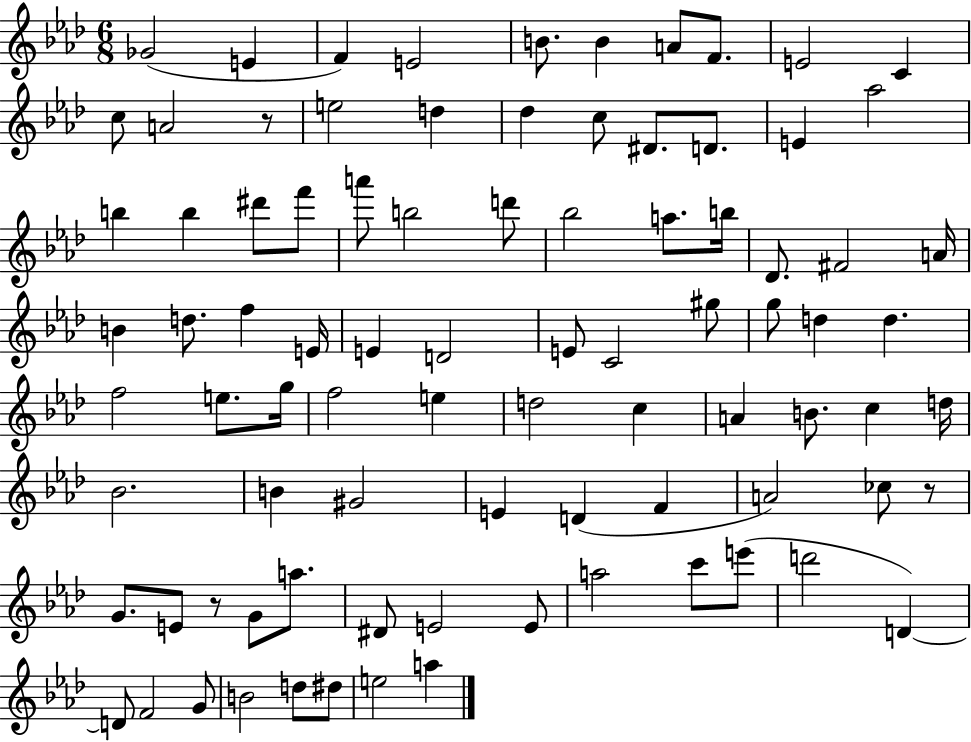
{
  \clef treble
  \numericTimeSignature
  \time 6/8
  \key aes \major
  ges'2( e'4 | f'4) e'2 | b'8. b'4 a'8 f'8. | e'2 c'4 | \break c''8 a'2 r8 | e''2 d''4 | des''4 c''8 dis'8. d'8. | e'4 aes''2 | \break b''4 b''4 dis'''8 f'''8 | a'''8 b''2 d'''8 | bes''2 a''8. b''16 | des'8. fis'2 a'16 | \break b'4 d''8. f''4 e'16 | e'4 d'2 | e'8 c'2 gis''8 | g''8 d''4 d''4. | \break f''2 e''8. g''16 | f''2 e''4 | d''2 c''4 | a'4 b'8. c''4 d''16 | \break bes'2. | b'4 gis'2 | e'4 d'4( f'4 | a'2) ces''8 r8 | \break g'8. e'8 r8 g'8 a''8. | dis'8 e'2 e'8 | a''2 c'''8 e'''8( | d'''2 d'4~) | \break d'8 f'2 g'8 | b'2 d''8 dis''8 | e''2 a''4 | \bar "|."
}